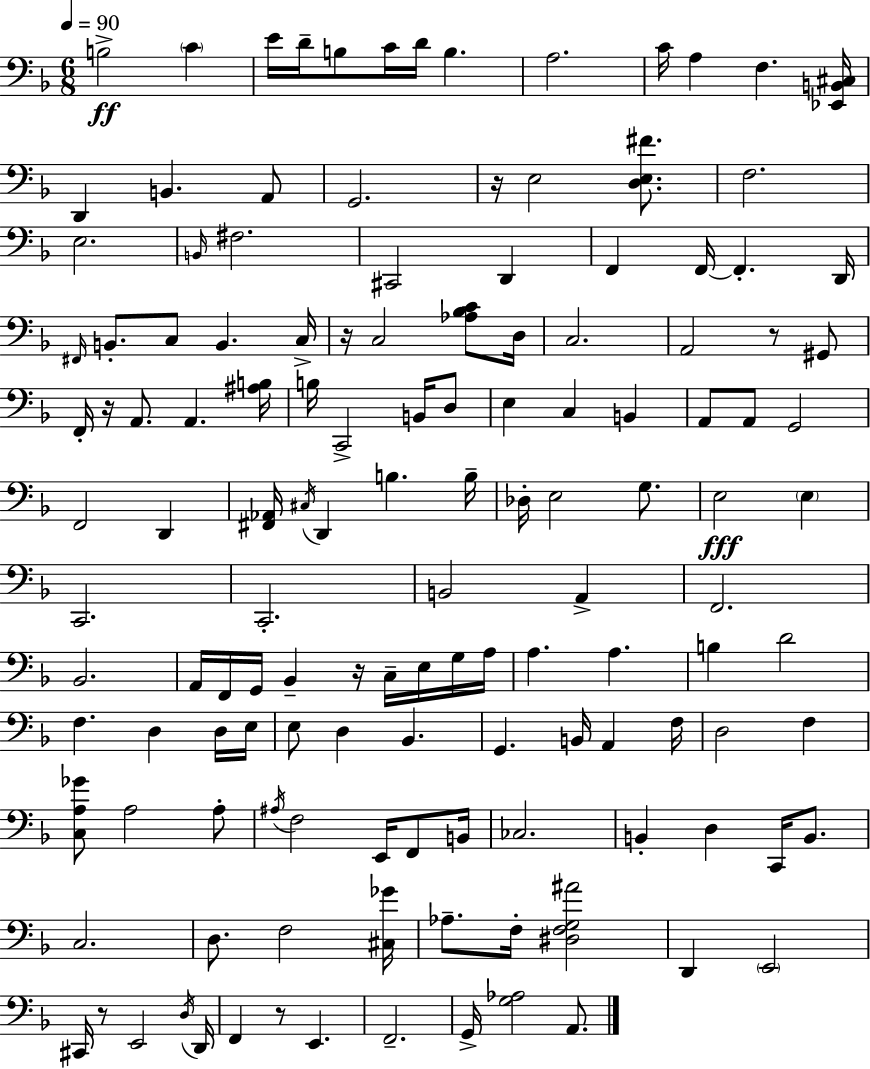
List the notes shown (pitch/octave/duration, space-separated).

B3/h C4/q E4/s D4/s B3/e C4/s D4/s B3/q. A3/h. C4/s A3/q F3/q. [Eb2,B2,C#3]/s D2/q B2/q. A2/e G2/h. R/s E3/h [D3,E3,F#4]/e. F3/h. E3/h. {B2/s} F#3/h. C#2/h D2/q F2/q F2/s F2/q. D2/s {F#2/s} B2/e. C3/e B2/q. C3/s R/s C3/h [Ab3,Bb3,C4]/e D3/s C3/h. A2/h R/e G#2/e F2/s R/s A2/e. A2/q. [A#3,B3]/s B3/s C2/h B2/s D3/e E3/q C3/q B2/q A2/e A2/e G2/h F2/h D2/q [F#2,Ab2]/s {C#3/s} D2/q B3/q. B3/s Db3/s E3/h G3/e. E3/h E3/q C2/h. C2/h. B2/h A2/q F2/h. Bb2/h. A2/s F2/s G2/s Bb2/q R/s C3/s E3/s G3/s A3/s A3/q. A3/q. B3/q D4/h F3/q. D3/q D3/s E3/s E3/e D3/q Bb2/q. G2/q. B2/s A2/q F3/s D3/h F3/q [C3,A3,Gb4]/e A3/h A3/e {A#3/s} F3/h E2/s F2/e B2/s Cb3/h. B2/q D3/q C2/s B2/e. C3/h. D3/e. F3/h [C#3,Gb4]/s Ab3/e. F3/s [D#3,F3,G3,A#4]/h D2/q E2/h C#2/s R/e E2/h {D3/s} D2/s F2/q R/e E2/q. F2/h. G2/s [G3,Ab3]/h A2/e.